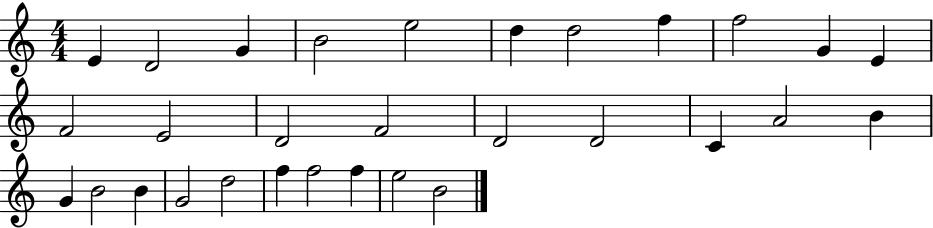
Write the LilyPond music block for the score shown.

{
  \clef treble
  \numericTimeSignature
  \time 4/4
  \key c \major
  e'4 d'2 g'4 | b'2 e''2 | d''4 d''2 f''4 | f''2 g'4 e'4 | \break f'2 e'2 | d'2 f'2 | d'2 d'2 | c'4 a'2 b'4 | \break g'4 b'2 b'4 | g'2 d''2 | f''4 f''2 f''4 | e''2 b'2 | \break \bar "|."
}